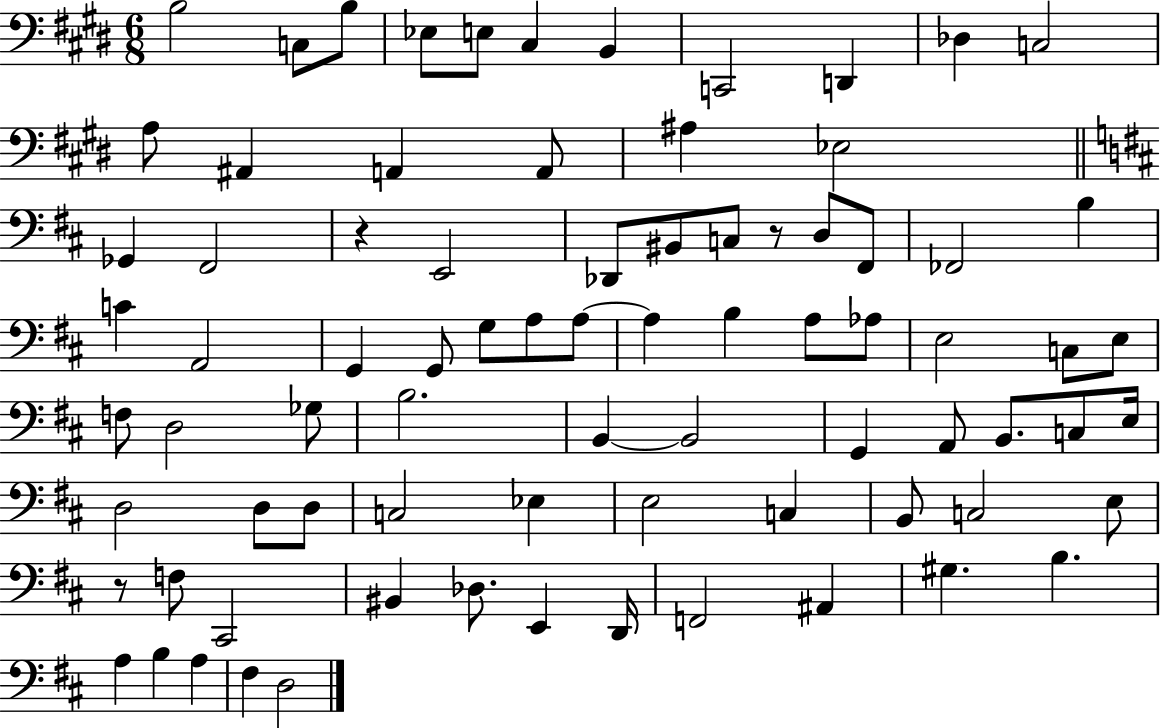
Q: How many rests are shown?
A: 3